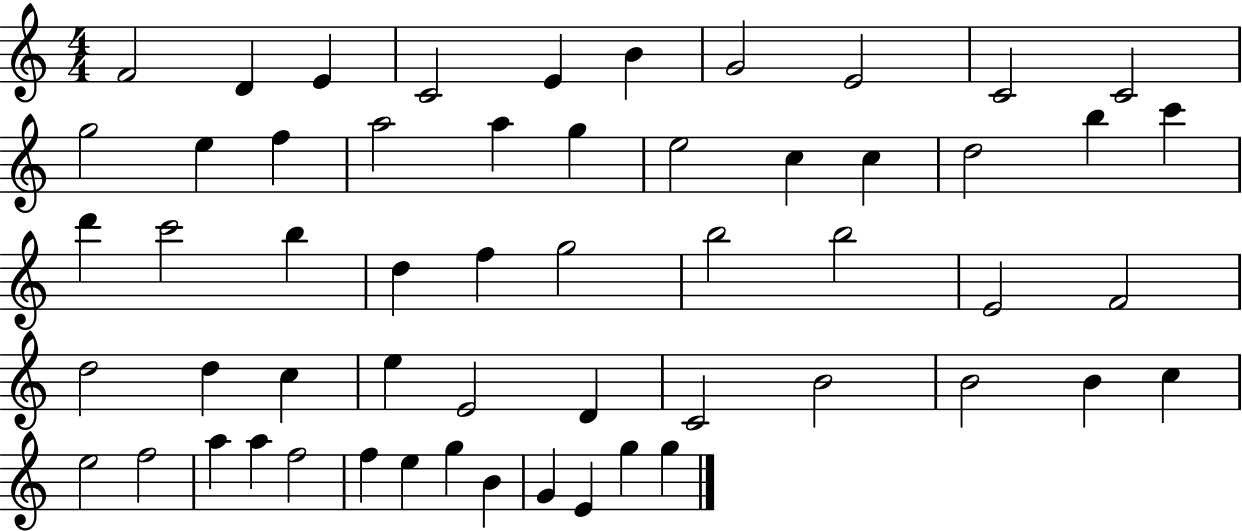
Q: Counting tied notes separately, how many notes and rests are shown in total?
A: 56